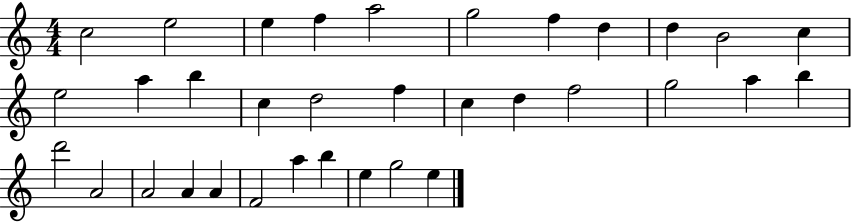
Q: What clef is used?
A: treble